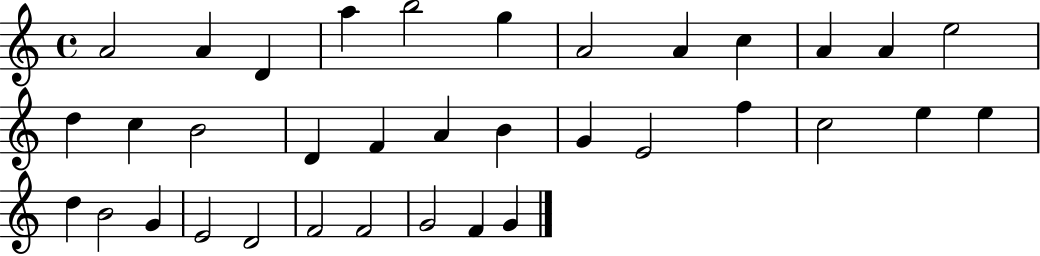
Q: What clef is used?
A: treble